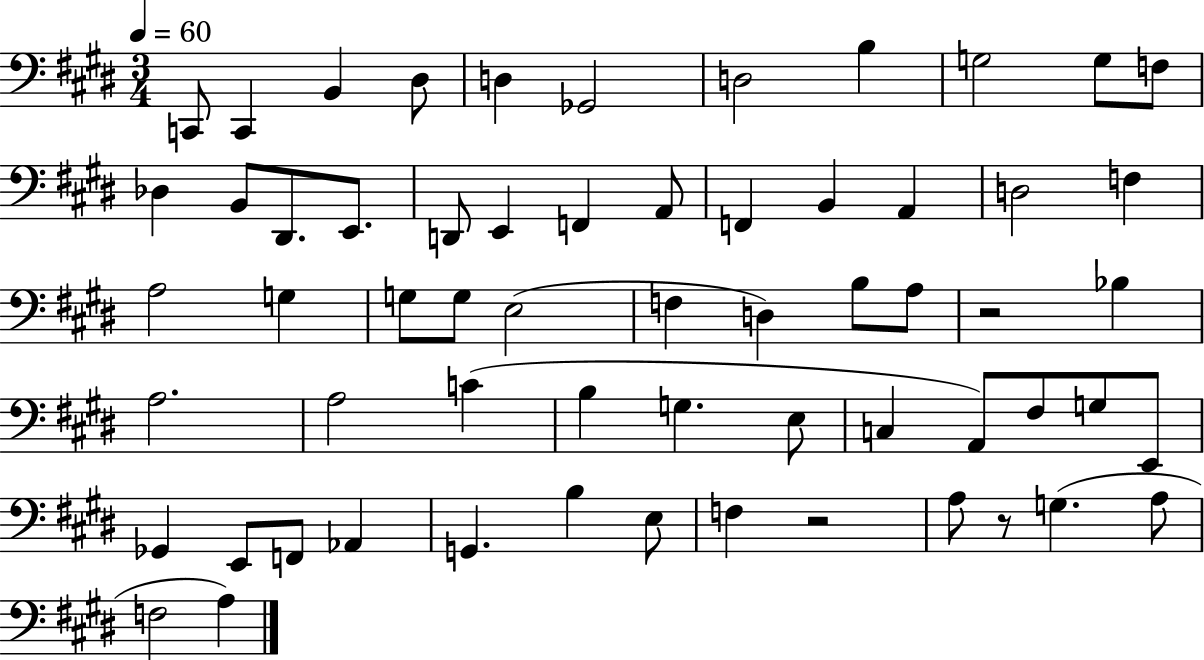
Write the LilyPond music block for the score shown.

{
  \clef bass
  \numericTimeSignature
  \time 3/4
  \key e \major
  \tempo 4 = 60
  c,8 c,4 b,4 dis8 | d4 ges,2 | d2 b4 | g2 g8 f8 | \break des4 b,8 dis,8. e,8. | d,8 e,4 f,4 a,8 | f,4 b,4 a,4 | d2 f4 | \break a2 g4 | g8 g8 e2( | f4 d4) b8 a8 | r2 bes4 | \break a2. | a2 c'4( | b4 g4. e8 | c4 a,8) fis8 g8 e,8 | \break ges,4 e,8 f,8 aes,4 | g,4. b4 e8 | f4 r2 | a8 r8 g4.( a8 | \break f2 a4) | \bar "|."
}